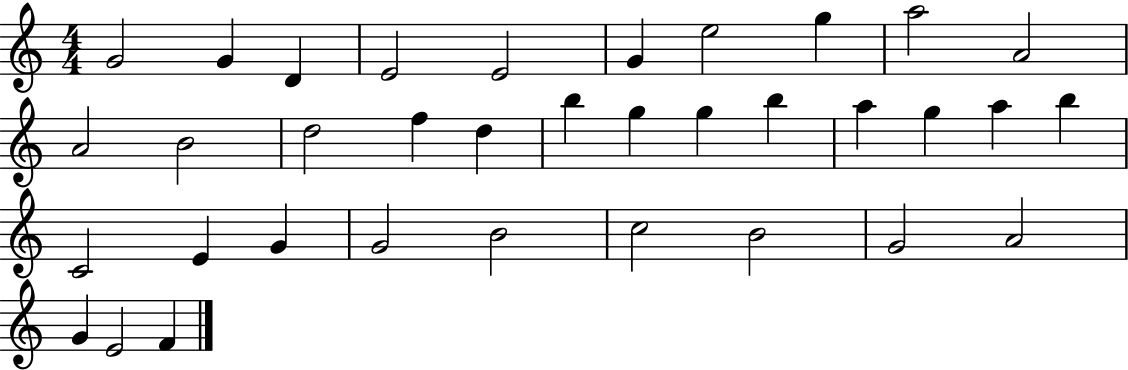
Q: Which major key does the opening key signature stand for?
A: C major